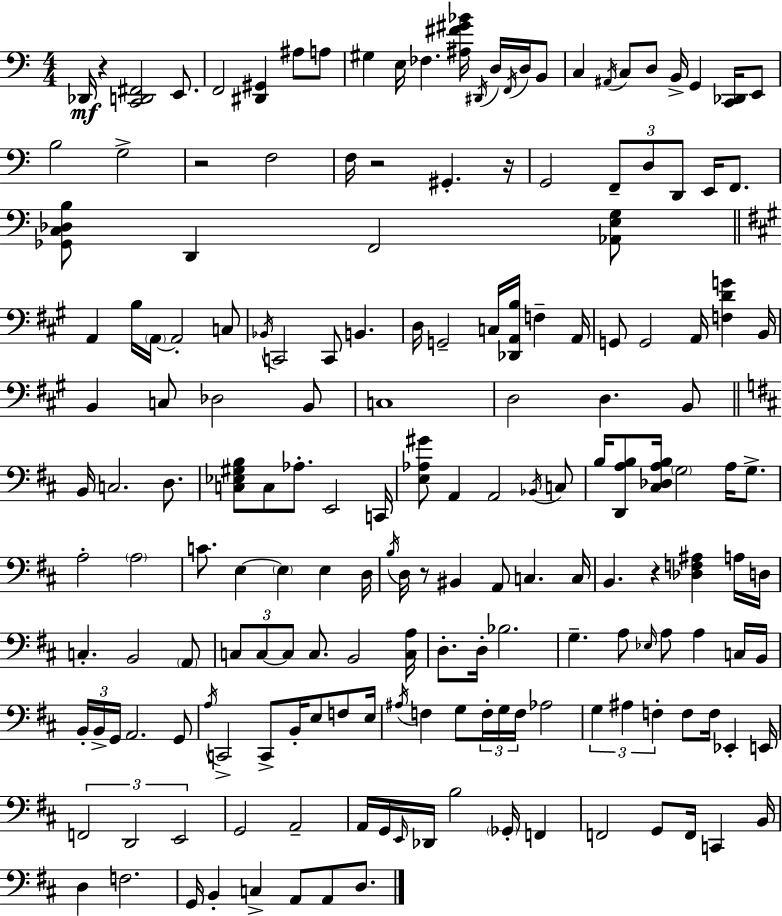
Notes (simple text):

Db2/s R/q [C2,D2,F#2]/h E2/e. F2/h [D#2,G#2]/q A#3/e A3/e G#3/q E3/s Fb3/q. [A#3,F#4,G#4,Bb4]/s {D#2/s} D3/s {F2/s} D3/s B2/e C3/q {A#2/s} C3/e D3/e B2/s G2/q [C2,Db2]/s E2/e B3/h G3/h R/h F3/h F3/s R/h G#2/q. R/s G2/h 3(F2/e D3/e D2/e) E2/s F2/e. [Gb2,C3,Db3,B3]/e D2/q F2/h [Ab2,E3,G3]/e A2/q B3/s A2/s A2/h C3/e {Bb2/s} C2/h C2/e B2/q. D3/s G2/h C3/s [Db2,A2,B3]/s F3/q A2/s G2/e G2/h A2/s [F3,D4,G4]/q B2/s B2/q C3/e Db3/h B2/e C3/w D3/h D3/q. B2/e B2/s C3/h. D3/e. [C3,Eb3,G#3,B3]/e C3/e Ab3/e. E2/h C2/s [E3,Ab3,G#4]/e A2/q A2/h {Bb2/s} C3/e B3/s [D2,A3,B3]/e [C#3,Db3,A3,B3]/s G3/h A3/s G3/e. A3/h A3/h C4/e. E3/q E3/q E3/q D3/s {B3/s} D3/s R/e B#2/q A2/e C3/q. C3/s B2/q. R/q [Db3,F3,A#3]/q A3/s D3/s C3/q. B2/h A2/e 3(C3/e C3/e C3/e) C3/e. B2/h [C3,A3]/s D3/e. D3/s Bb3/h. G3/q. A3/e {Eb3/s} A3/e A3/q C3/s B2/s 3(B2/s B2/s G2/s) A2/h. G2/e {A3/s} C2/h C2/e B2/s E3/e F3/e E3/s {A#3/s} F3/q G3/e 3(F3/s G3/s F3/s) Ab3/h 3(G3/q A#3/q F3/q) F3/e F3/s Eb2/q E2/s 3(F2/h D2/h E2/h) G2/h A2/h A2/s G2/s {E2/s} Db2/s B3/h Gb2/s F2/q F2/h G2/e F2/s C2/q B2/s D3/q F3/h. G2/s B2/q C3/q A2/e A2/e D3/e.